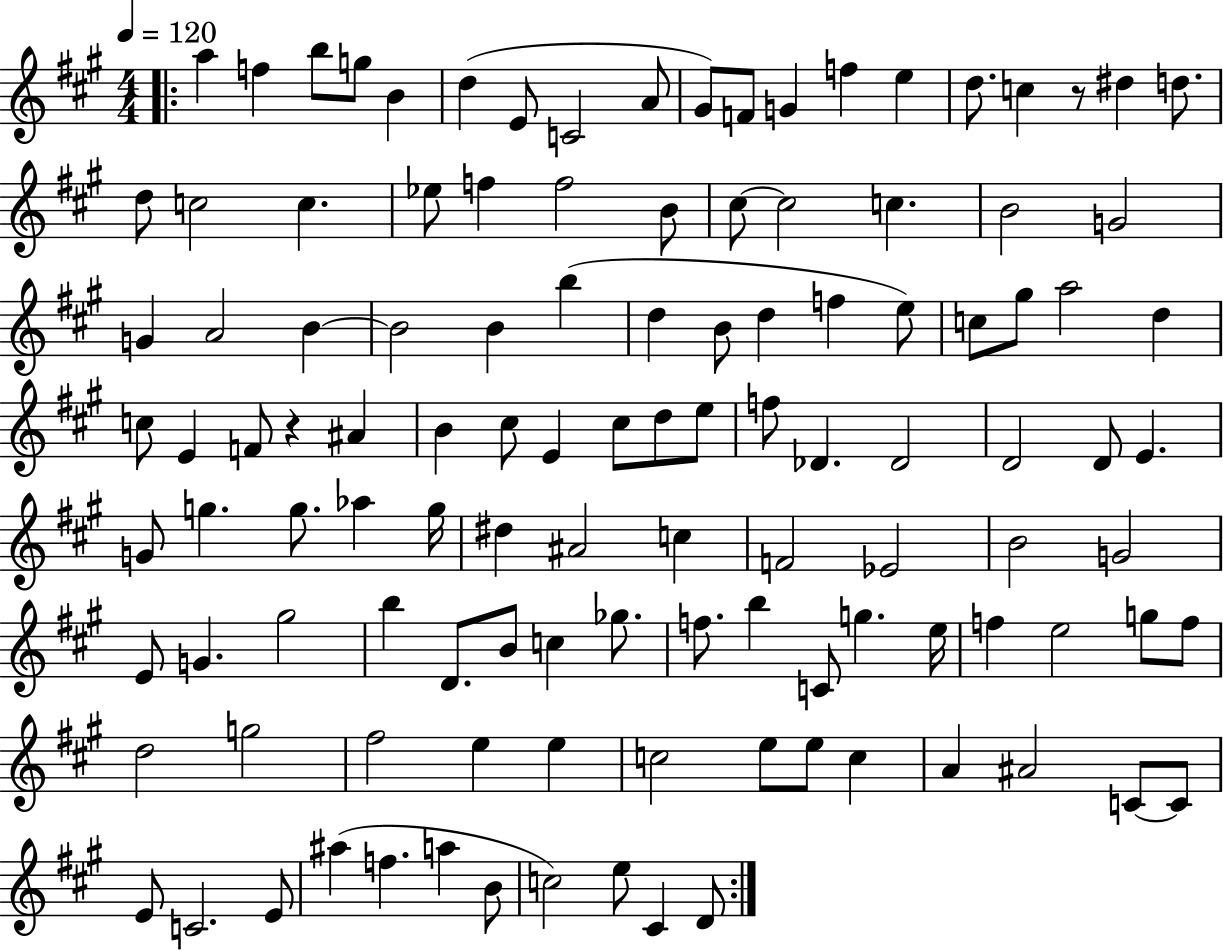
{
  \clef treble
  \numericTimeSignature
  \time 4/4
  \key a \major
  \tempo 4 = 120
  \repeat volta 2 { \bar ".|:" a''4 f''4 b''8 g''8 b'4 | d''4( e'8 c'2 a'8 | gis'8) f'8 g'4 f''4 e''4 | d''8. c''4 r8 dis''4 d''8. | \break d''8 c''2 c''4. | ees''8 f''4 f''2 b'8 | cis''8~ cis''2 c''4. | b'2 g'2 | \break g'4 a'2 b'4~ | b'2 b'4 b''4( | d''4 b'8 d''4 f''4 e''8) | c''8 gis''8 a''2 d''4 | \break c''8 e'4 f'8 r4 ais'4 | b'4 cis''8 e'4 cis''8 d''8 e''8 | f''8 des'4. des'2 | d'2 d'8 e'4. | \break g'8 g''4. g''8. aes''4 g''16 | dis''4 ais'2 c''4 | f'2 ees'2 | b'2 g'2 | \break e'8 g'4. gis''2 | b''4 d'8. b'8 c''4 ges''8. | f''8. b''4 c'8 g''4. e''16 | f''4 e''2 g''8 f''8 | \break d''2 g''2 | fis''2 e''4 e''4 | c''2 e''8 e''8 c''4 | a'4 ais'2 c'8~ c'8 | \break e'8 c'2. e'8 | ais''4( f''4. a''4 b'8 | c''2) e''8 cis'4 d'8 | }
}